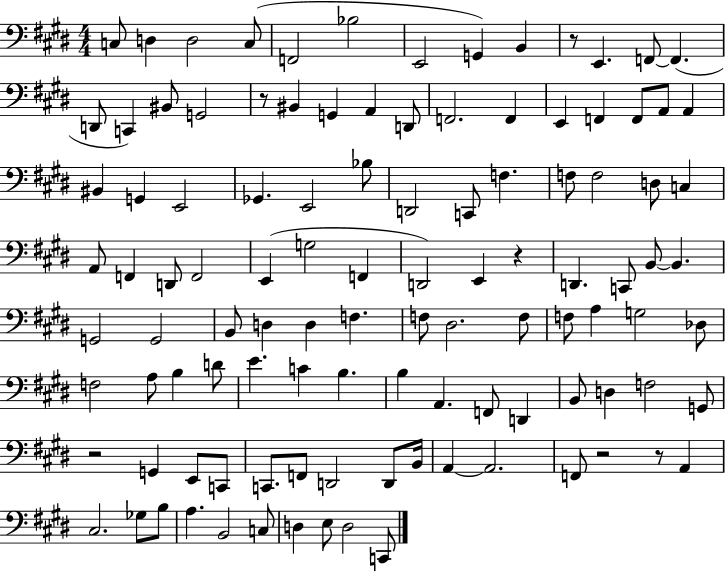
C3/e D3/q D3/h C3/e F2/h Bb3/h E2/h G2/q B2/q R/e E2/q. F2/e F2/q. D2/e C2/q B#2/e G2/h R/e B#2/q G2/q A2/q D2/e F2/h. F2/q E2/q F2/q F2/e A2/e A2/q B#2/q G2/q E2/h Gb2/q. E2/h Bb3/e D2/h C2/e F3/q. F3/e F3/h D3/e C3/q A2/e F2/q D2/e F2/h E2/q G3/h F2/q D2/h E2/q R/q D2/q. C2/e B2/e B2/q. G2/h G2/h B2/e D3/q D3/q F3/q. F3/e D#3/h. F3/e F3/e A3/q G3/h Db3/e F3/h A3/e B3/q D4/e E4/q. C4/q B3/q. B3/q A2/q. F2/e D2/q B2/e D3/q F3/h G2/e R/h G2/q E2/e C2/e C2/e. F2/e D2/h D2/e B2/s A2/q A2/h. F2/e R/h R/e A2/q C#3/h. Gb3/e B3/e A3/q. B2/h C3/e D3/q E3/e D3/h C2/e